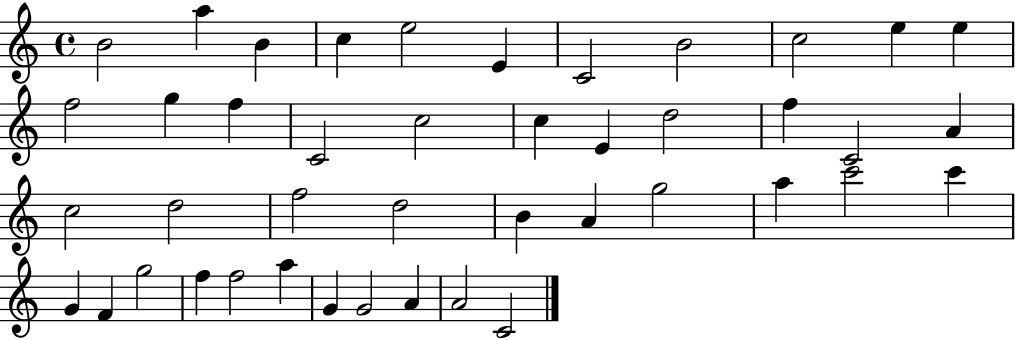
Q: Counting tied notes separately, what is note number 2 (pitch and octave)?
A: A5